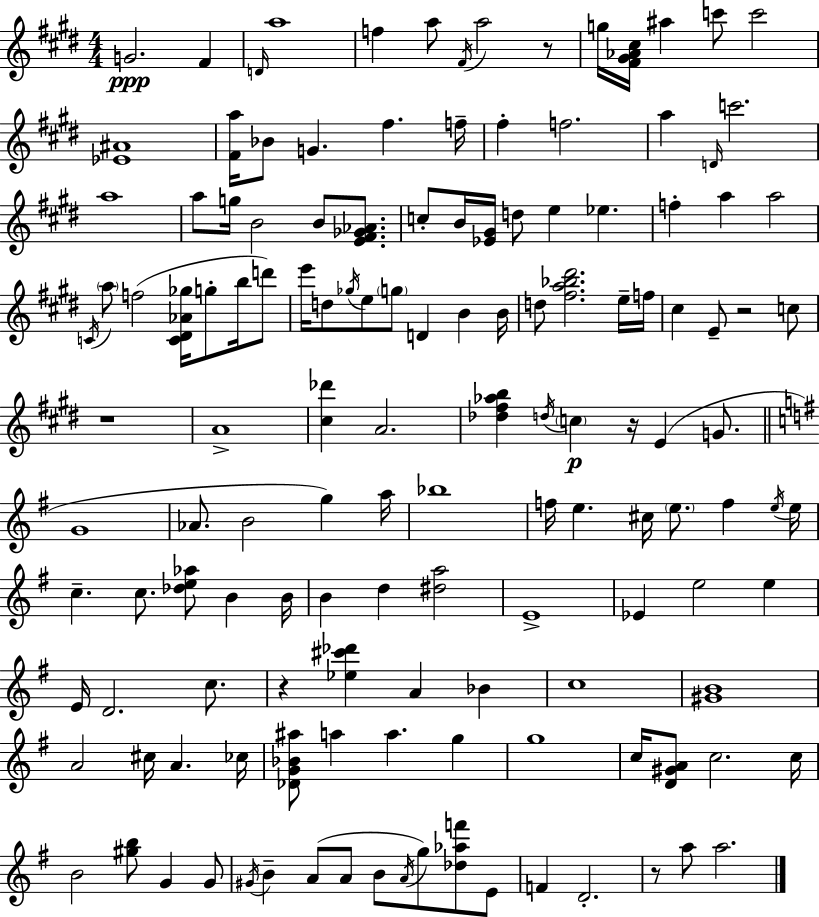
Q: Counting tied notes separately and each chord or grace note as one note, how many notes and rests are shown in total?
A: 138